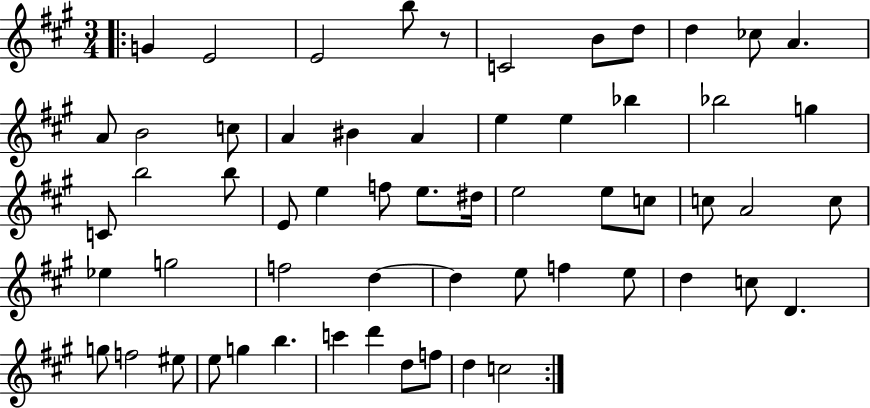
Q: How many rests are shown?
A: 1